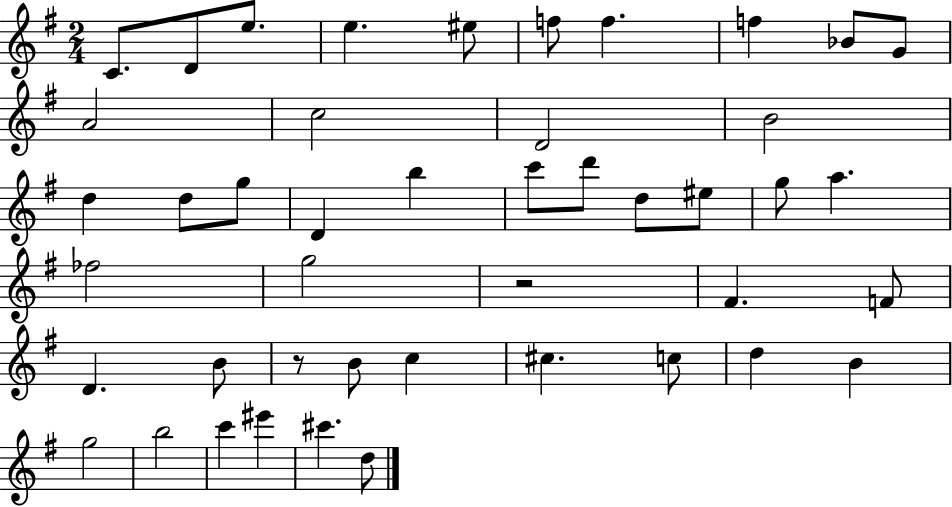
X:1
T:
M:2/4
L:1/8
K:G
C3/2 D e3/2 | e3 ^e | =f =f3 | =f2 _B G |
A4 | c4 | D4 | B4 |
d2 d g | D2 b2 | c' d' d ^e | g a3 |
_f4 | g4 | z4 | F3 =F |
D3 B | z B c2 | ^c3 =c | d2 B2 |
g4 | b4 | c'2 ^e'2 | ^c'3 d |]